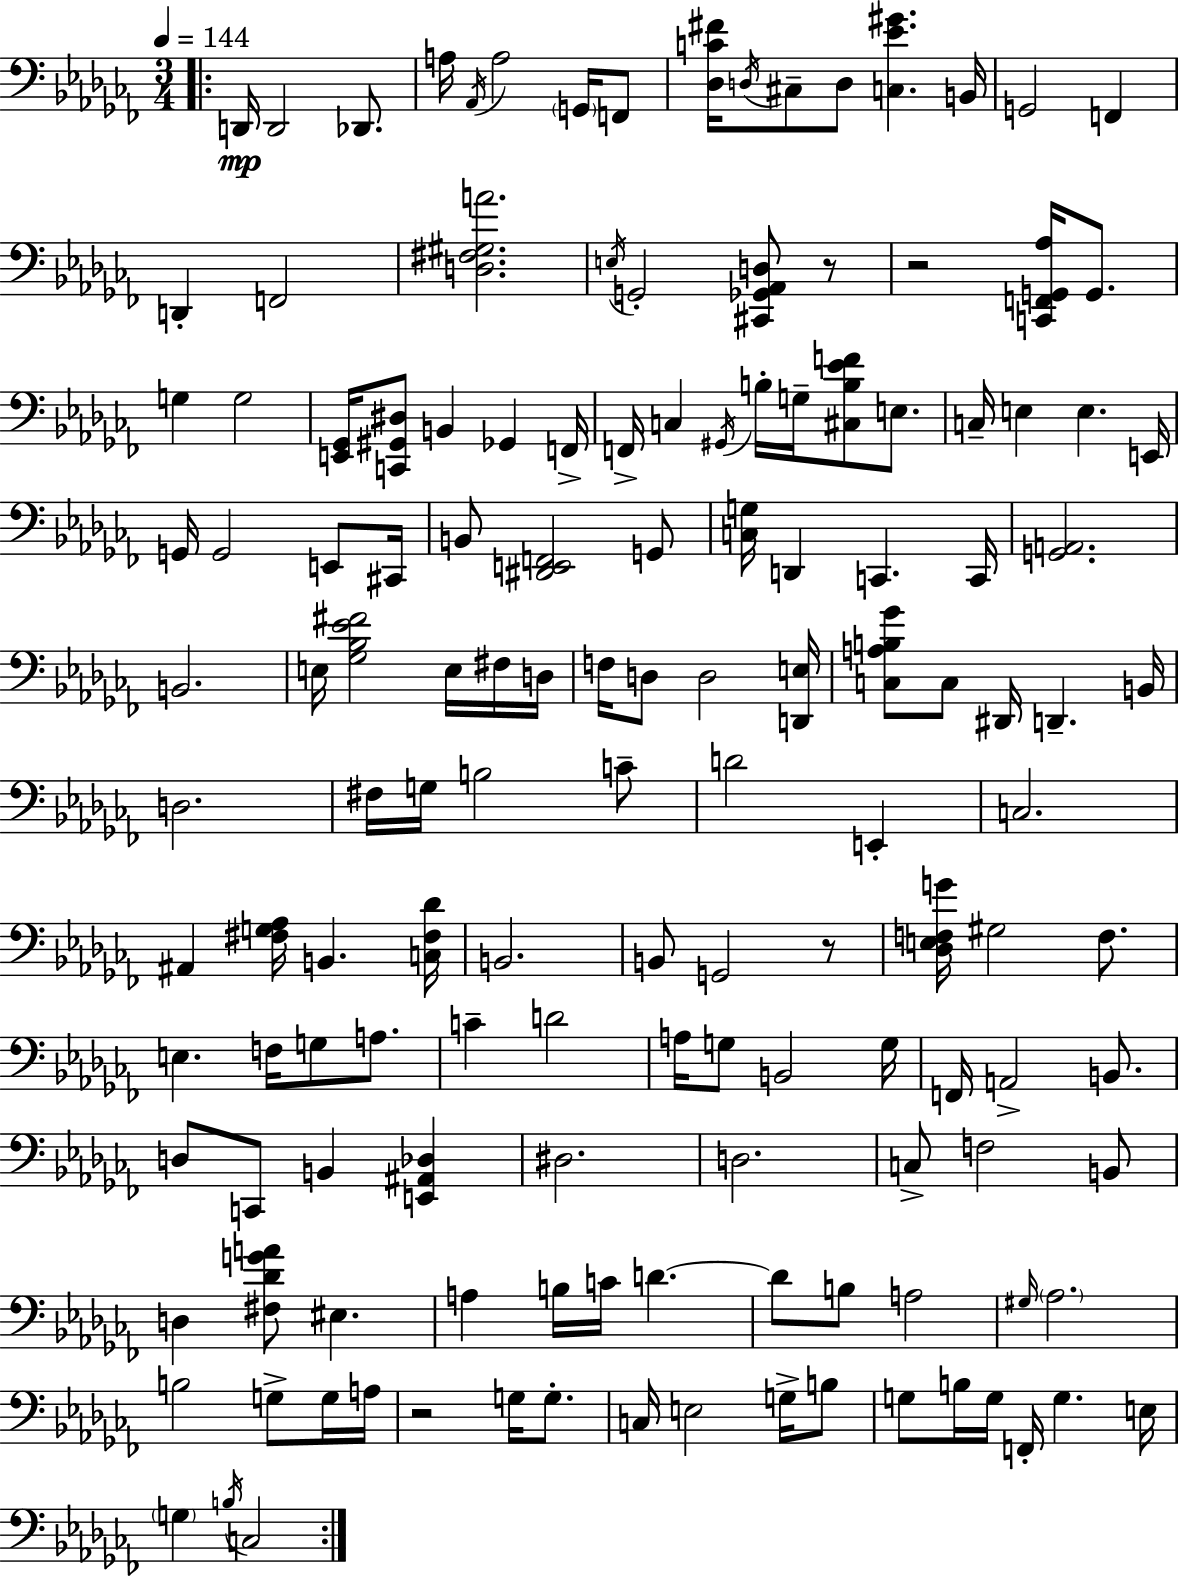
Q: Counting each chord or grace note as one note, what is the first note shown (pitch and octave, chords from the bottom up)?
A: D2